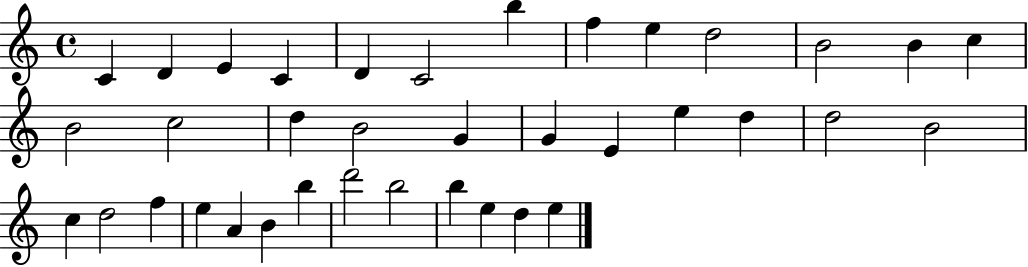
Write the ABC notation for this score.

X:1
T:
M:C
L:1/8
K:C
C2 D2 E2 C2 | D2 C4 b2 | f2 e2 d4 | B4 B2 c2 |
B4 c4 | d2 B4 G2 | G2 E2 e2 d2 | d4 B4 |
c2 d4 f2 | e2 A2 B2 b2 | d'4 b4 | b2 e2 d2 e2 |]